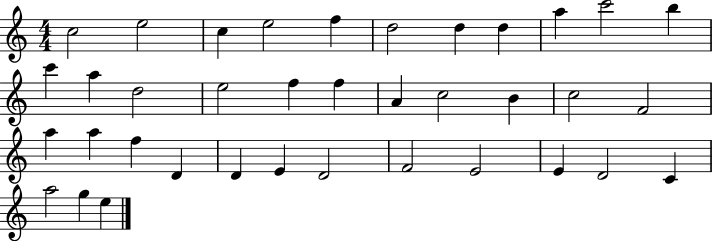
X:1
T:
M:4/4
L:1/8
K:C
c4 e4 | c2 e4 f2 | d4 d2 d2 | a2 c'4 b2 |
c'2 a2 d4 | e4 f2 f2 | A2 c4 B2 | c4 F4 |
a2 a2 f2 D2 | D2 E2 D4 | F4 E4 | E2 D4 C2 |
a4 g2 e2 |]